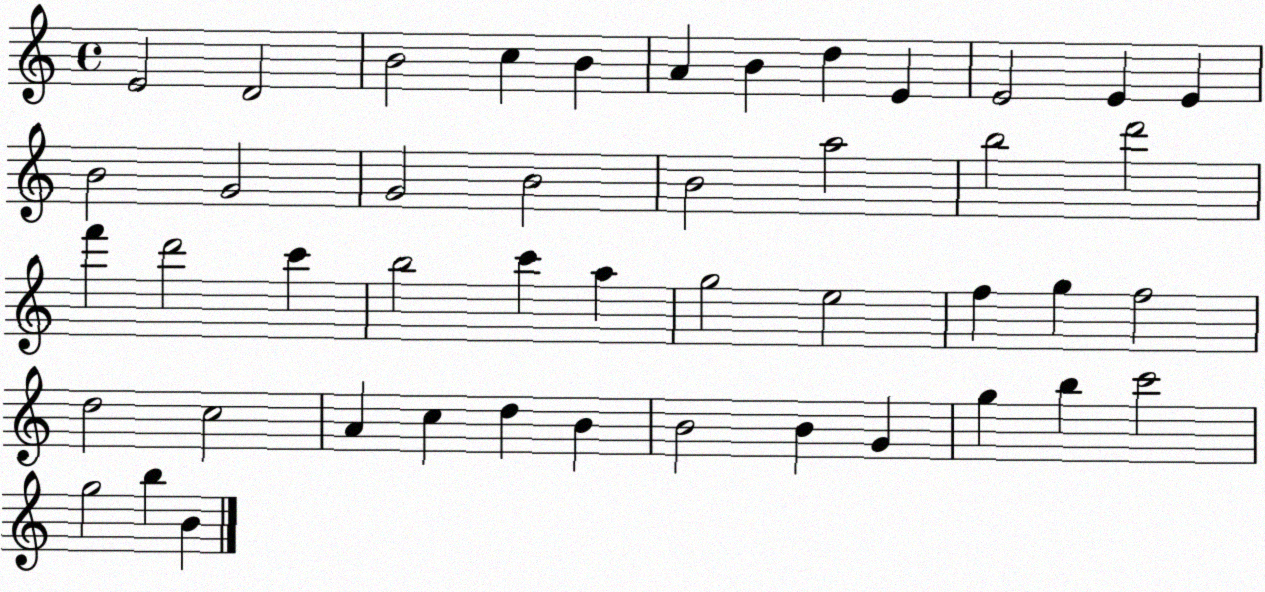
X:1
T:
M:C
L:1/8
K:C
E4 D4 | B4 c2 B2 | A2 B2 d2 E2 | E4 E2 E2 |
B4 G4 | G4 B4 | B4 a4 | b4 d'4 |
f'2 d'4 c'2 | b4 c'2 a2 | g4 e4 | f2 g2 f4 |
d4 c4 | A2 c2 d2 B2 | B4 B2 G2 | g2 b2 c'4 |
g4 b2 B2 |]